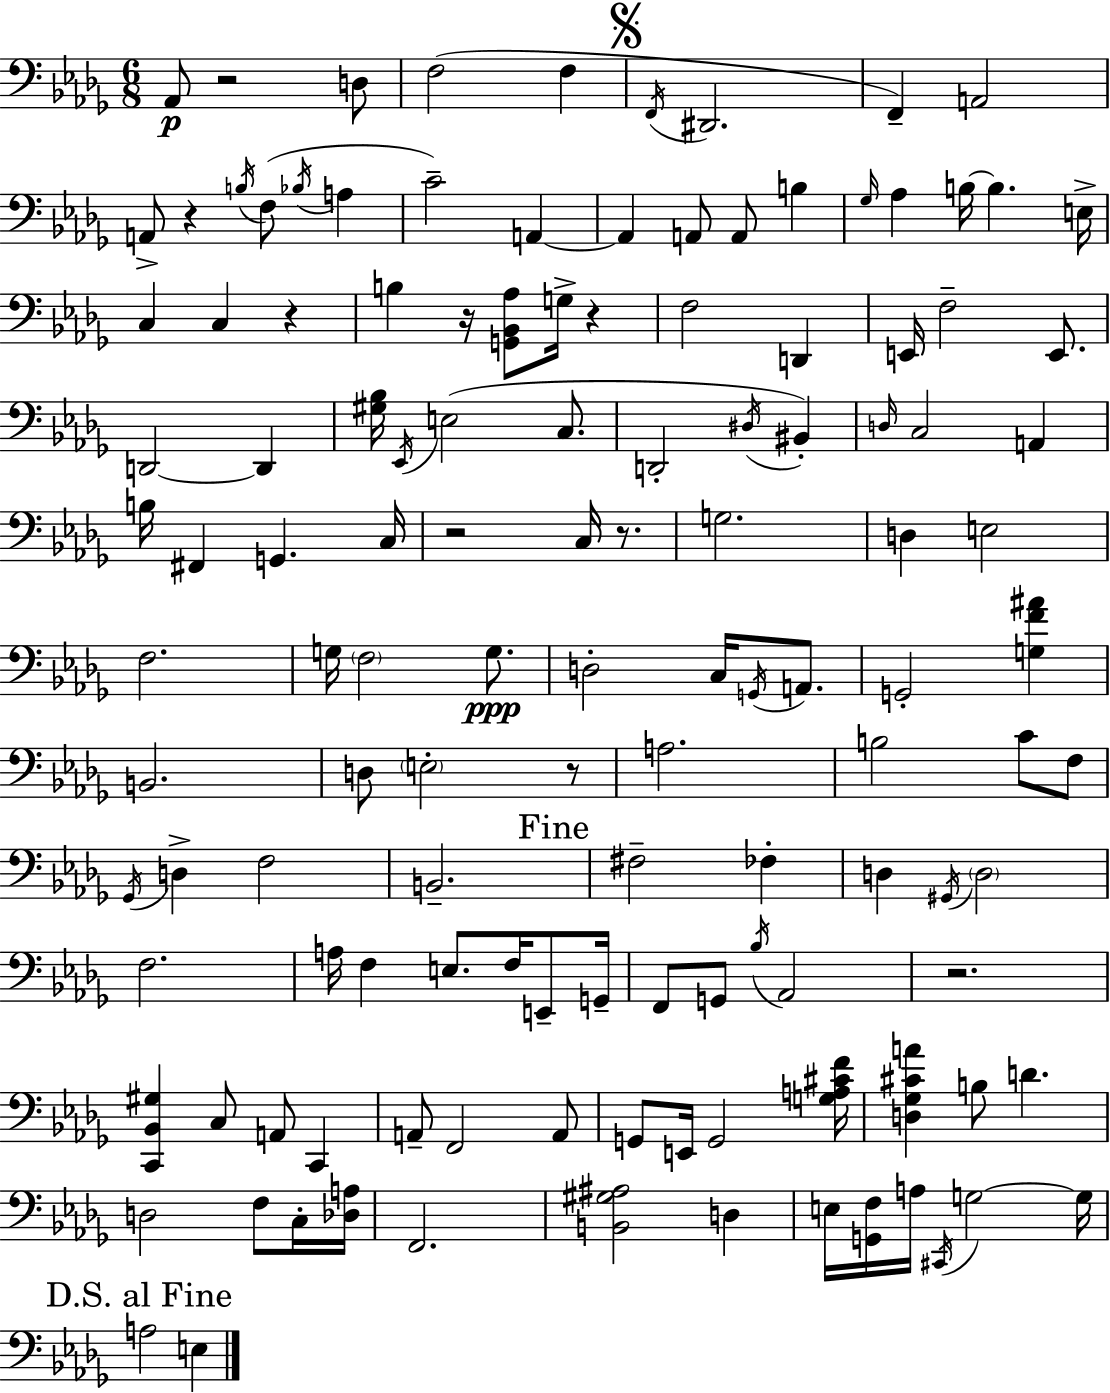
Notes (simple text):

Ab2/e R/h D3/e F3/h F3/q {F2/s} D#2/h. F2/q A2/h A2/e R/q {B3/s} F3/e {Bb3/s} A3/q C4/h A2/q A2/q A2/e A2/e B3/q {Gb3/s} Ab3/q B3/s B3/q. E3/s C3/q C3/q R/q B3/q R/s [G2,Bb2,Ab3]/e G3/s R/q F3/h D2/q E2/s F3/h E2/e. D2/h D2/q [G#3,Bb3]/s {Eb2/s} E3/h C3/e. D2/h {D#3/s} B#2/q {D3/s} C3/h A2/q B3/s F#2/q G2/q. C3/s R/h C3/s R/e. G3/h. D3/q E3/h F3/h. G3/s F3/h G3/e. D3/h C3/s {G2/s} A2/e. G2/h [G3,F4,A#4]/q B2/h. D3/e E3/h R/e A3/h. B3/h C4/e F3/e {Gb2/s} D3/q F3/h B2/h. F#3/h Fb3/q D3/q {G#2/s} D3/h F3/h. A3/s F3/q E3/e. F3/s E2/e G2/s F2/e G2/e {Bb3/s} Ab2/h R/h. [C2,Bb2,G#3]/q C3/e A2/e C2/q A2/e F2/h A2/e G2/e E2/s G2/h [G3,A3,C#4,F4]/s [D3,Gb3,C#4,A4]/q B3/e D4/q. D3/h F3/e C3/s [Db3,A3]/s F2/h. [B2,G#3,A#3]/h D3/q E3/s [G2,F3]/s A3/s {C#2/s} G3/h G3/s A3/h E3/q